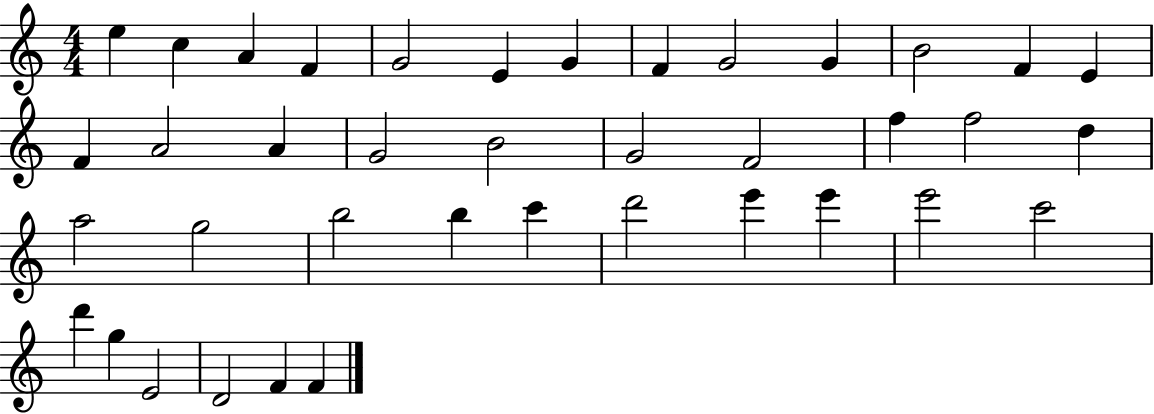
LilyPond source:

{
  \clef treble
  \numericTimeSignature
  \time 4/4
  \key c \major
  e''4 c''4 a'4 f'4 | g'2 e'4 g'4 | f'4 g'2 g'4 | b'2 f'4 e'4 | \break f'4 a'2 a'4 | g'2 b'2 | g'2 f'2 | f''4 f''2 d''4 | \break a''2 g''2 | b''2 b''4 c'''4 | d'''2 e'''4 e'''4 | e'''2 c'''2 | \break d'''4 g''4 e'2 | d'2 f'4 f'4 | \bar "|."
}